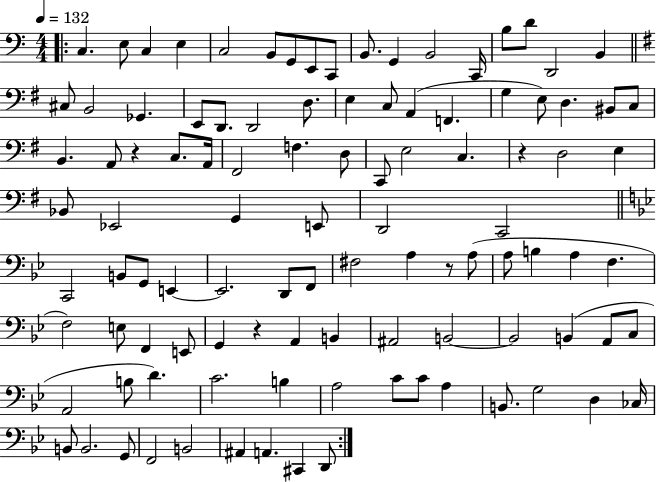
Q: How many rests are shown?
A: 4